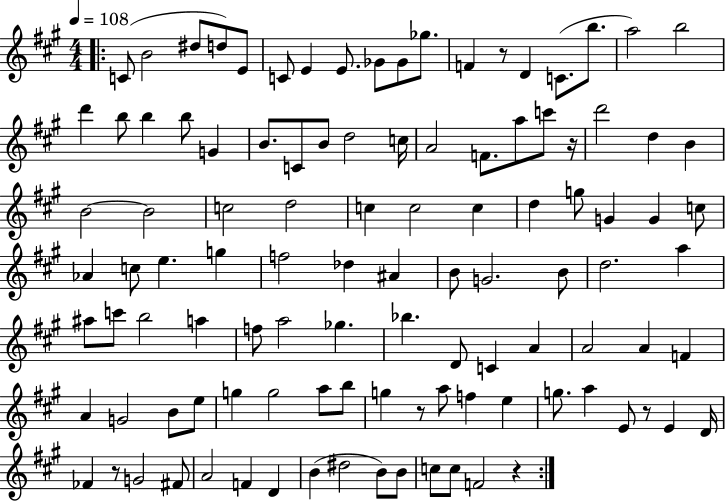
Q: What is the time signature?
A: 4/4